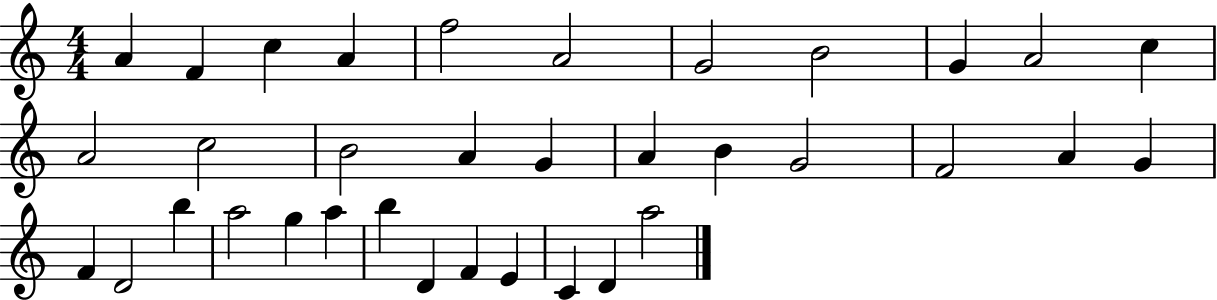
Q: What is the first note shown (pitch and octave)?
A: A4